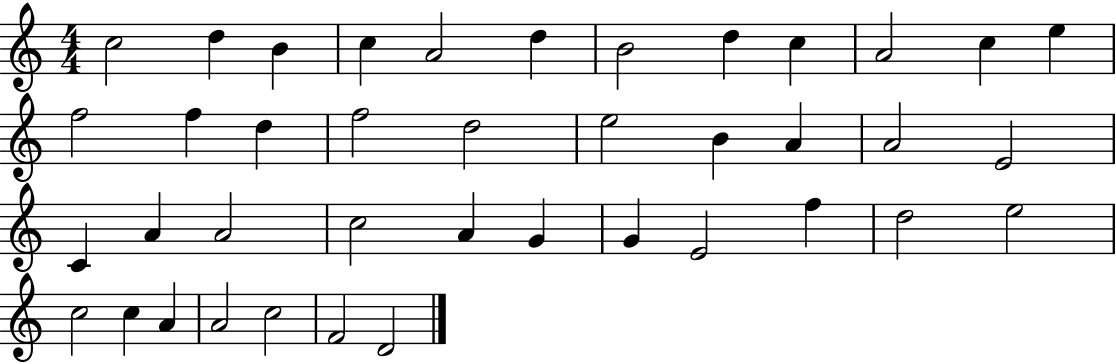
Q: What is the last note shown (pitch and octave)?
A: D4